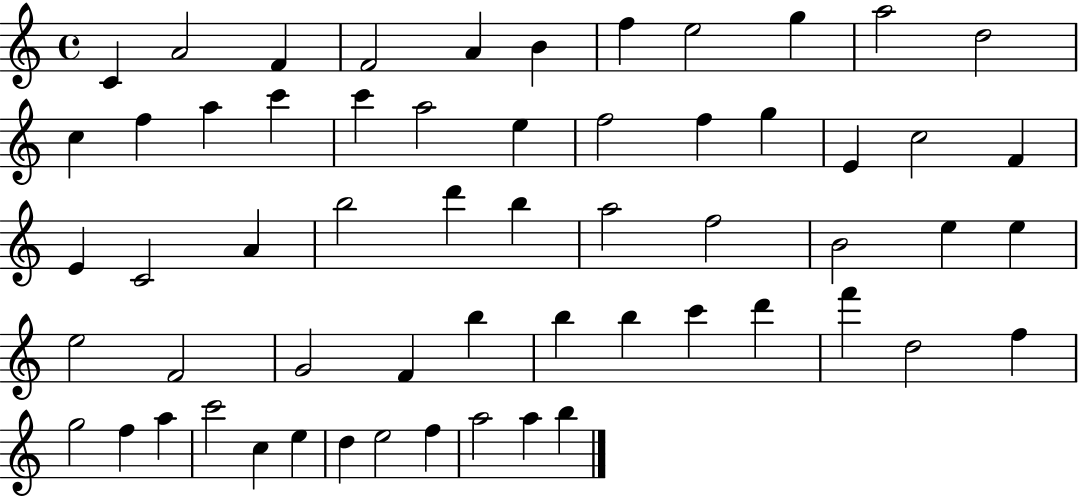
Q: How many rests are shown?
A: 0